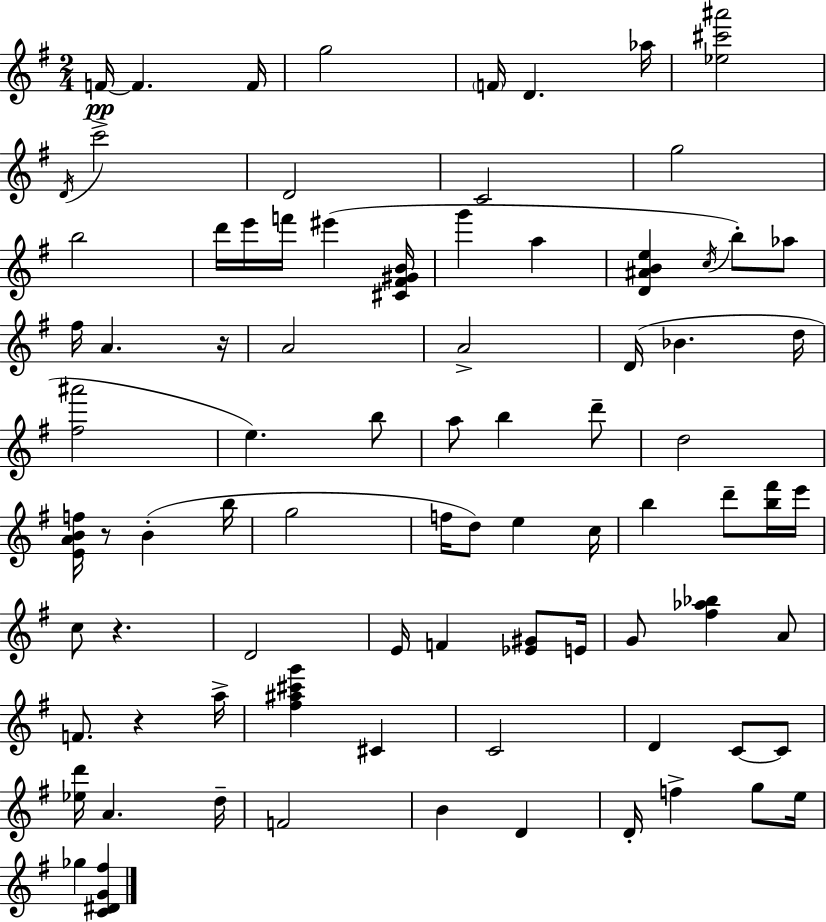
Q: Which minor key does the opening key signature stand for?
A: E minor